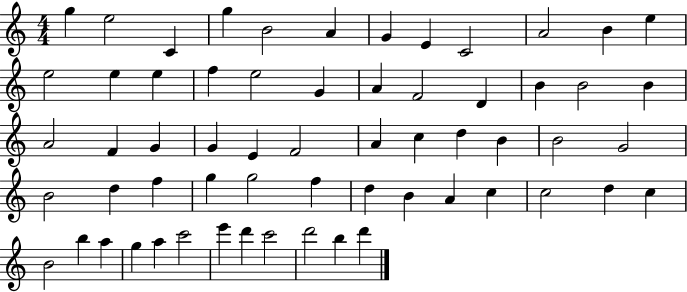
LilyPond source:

{
  \clef treble
  \numericTimeSignature
  \time 4/4
  \key c \major
  g''4 e''2 c'4 | g''4 b'2 a'4 | g'4 e'4 c'2 | a'2 b'4 e''4 | \break e''2 e''4 e''4 | f''4 e''2 g'4 | a'4 f'2 d'4 | b'4 b'2 b'4 | \break a'2 f'4 g'4 | g'4 e'4 f'2 | a'4 c''4 d''4 b'4 | b'2 g'2 | \break b'2 d''4 f''4 | g''4 g''2 f''4 | d''4 b'4 a'4 c''4 | c''2 d''4 c''4 | \break b'2 b''4 a''4 | g''4 a''4 c'''2 | e'''4 d'''4 c'''2 | d'''2 b''4 d'''4 | \break \bar "|."
}